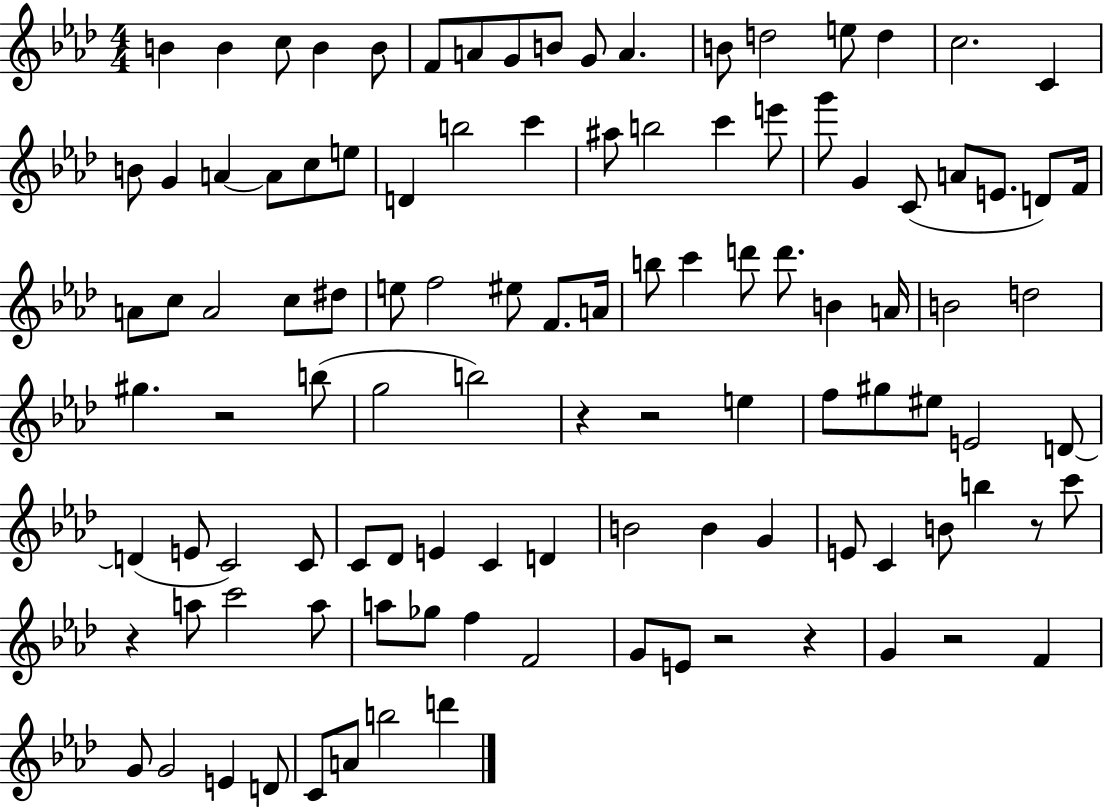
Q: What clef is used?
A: treble